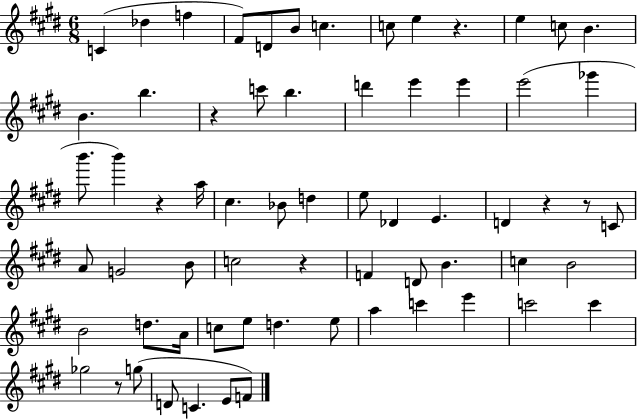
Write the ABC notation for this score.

X:1
T:
M:6/8
L:1/8
K:E
(=C2 _d2 =f2 | F) =D B =c3 | =c e2 z3 | e2 =c B3 |
B3 b3 | z2 =c' b3 | =d'2 e'2 e'2 | (e'4 _g'2 |
b'3/2 b'2) z2 a/2 | c3 _B =d2 | e _D2 E3 | =D2 z2 z =C |
A =G4 B | =c4 z2 | =F2 =D B3 | =c2 B4 |
B4 =d3/2 A/2 | =c e =d3 e | a2 =c'2 e'2 | =c'4 =c'2 |
_g4 z (=g | =D =C3 E =F) |]